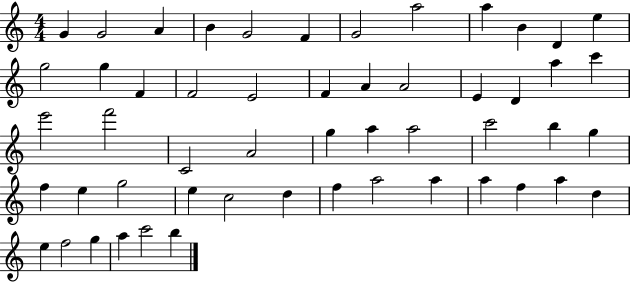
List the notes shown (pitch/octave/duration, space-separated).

G4/q G4/h A4/q B4/q G4/h F4/q G4/h A5/h A5/q B4/q D4/q E5/q G5/h G5/q F4/q F4/h E4/h F4/q A4/q A4/h E4/q D4/q A5/q C6/q E6/h F6/h C4/h A4/h G5/q A5/q A5/h C6/h B5/q G5/q F5/q E5/q G5/h E5/q C5/h D5/q F5/q A5/h A5/q A5/q F5/q A5/q D5/q E5/q F5/h G5/q A5/q C6/h B5/q